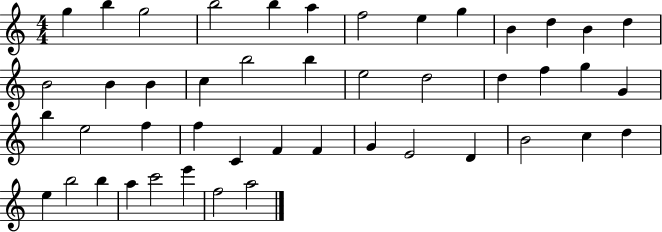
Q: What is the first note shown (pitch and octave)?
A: G5